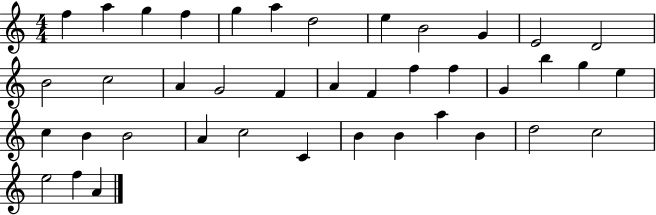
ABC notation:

X:1
T:
M:4/4
L:1/8
K:C
f2 a2 g2 f2 | g2 a2 d4 | e2 B4 G2 | E4 D4 |
B4 c4 | A2 G4 F2 | A2 F2 f2 f2 | G2 b2 g2 e2 |
c2 B2 B4 | A2 c4 C2 | B2 B2 a2 B2 | d4 c4 |
e4 f2 A2 |]